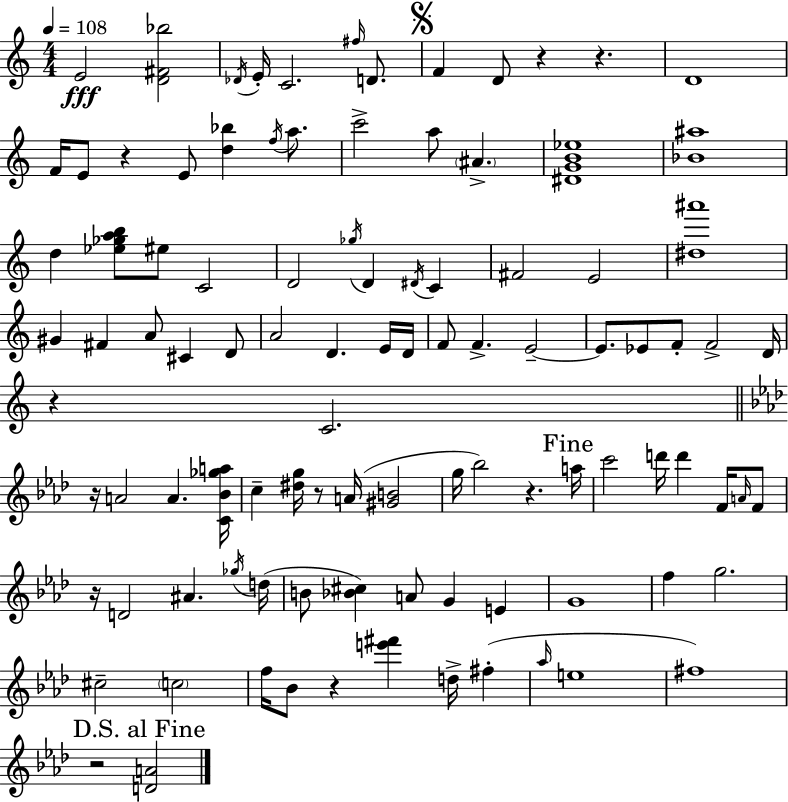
{
  \clef treble
  \numericTimeSignature
  \time 4/4
  \key c \major
  \tempo 4 = 108
  e'2\fff <d' fis' bes''>2 | \acciaccatura { des'16 } e'16-. c'2. \grace { fis''16 } d'8. | \mark \markup { \musicglyph "scripts.segno" } f'4 d'8 r4 r4. | d'1 | \break f'16 e'8 r4 e'8 <d'' bes''>4 \acciaccatura { f''16 } a''8. | c'''2-> a''8 \parenthesize ais'4.-> | <dis' g' b' ees''>1 | <bes' ais''>1 | \break d''4 <ees'' ges'' a'' b''>8 eis''8 c'2 | d'2 \acciaccatura { ges''16 } d'4 \acciaccatura { dis'16 } c'4 | fis'2 e'2 | <dis'' ais'''>1 | \break gis'4 fis'4 a'8 cis'4 d'8 | a'2 d'4. e'16 d'16 | f'8 f'4.-> e'2--~ | e'8. ees'8 f'8-. f'2-> d'16 | \break r4 c'2. | \bar "||" \break \key aes \major r16 a'2 a'4. <c' bes' ges'' a''>16 | c''4-- <dis'' g''>16 r8 a'16( <gis' b'>2 | g''16 bes''2) r4. a''16 | \once \override Score.RehearsalMark.break-visibility = #begin-of-line-invisible \once \override Score.RehearsalMark.self-alignment-X = #RIGHT \mark "Fine" c'''2 d'''16 d'''4 f'16 \grace { a'16 } f'8 | \break r16 d'2 ais'4. \acciaccatura { ges''16 } d''16( | b'8 <bes' cis''>4) a'8 g'4 e'4 | g'1 | f''4 g''2. | \break cis''2-- \parenthesize c''2 | f''16 bes'8 r4 <e''' fis'''>4 d''16-> fis''4-.( | \grace { aes''16 } e''1 | fis''1) | \break r2 <d' a'>2 | \once \override Score.RehearsalMark.break-visibility = #begin-of-line-invisible \once \override Score.RehearsalMark.self-alignment-X = #RIGHT \mark "D.S. al Fine" \bar "|."
}